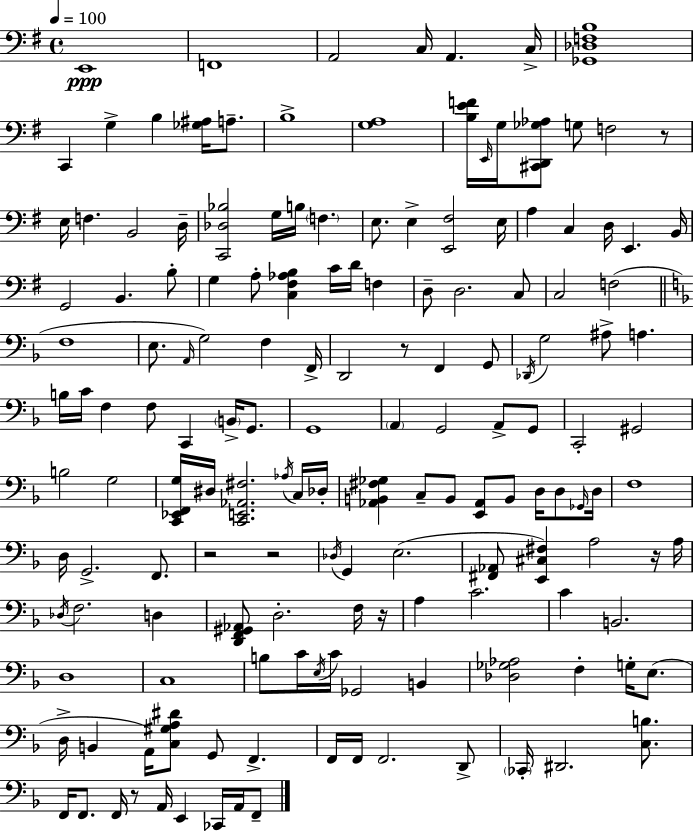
X:1
T:
M:C
L:1/8
Q:1/4=100
K:Em clef=bass
!ppp!E,,8 | =F,,8 | A,,4 C,/2 A,,3 !accent!C,/2 | [_G,,_D,=F,B,]8 |
C,,2 !accent!G,2 B,2 [_G,^A,]/2 !tenuto!=A,3/2 | !accent!B,8 | [G,A,]8 | [B,E=F]/2 {E,,/2} G,/2 [^C,,D,,_G,_A,] =G, =F,4 z |
E,/2 =F,3 B,,4 !tenuto!D,/2 | [C,,_D,_B,]4 G,/2 =B,/2 =F,3 | E,3/2 !accent!E,2 [E,,F,]4 E,/2 | A,2 C,2 D,/2 E,,3 B,,/2 |
G,,4 B,,3 .B, | G,2 .A, [C,F,_A,B,]2 C/2 D/2 =F,2 | !tenuto!D, D,6 C, | C,4 (=F,4 ||
K:F clef=bass
F,8 | E,3/2 {A,,/2} G,4) F,2 !accent!F,,/2 | D,,4 z F,,2 G,, | {/_D,,/2} G,4 !accent!^A, =A,3 |
=B,/2 C/2 F,2 F, C,,2 !accent!=B,,/2 G,,3/2 | G,,8 | A,,2 G,,4 !accent!A,, G,, | .C,,4 ^G,,4 |
=B,4 G,4 | [C,,_E,,F,,G,]/2 ^D,/2 [C,,=E,,_A,,^F,]6 {/_A,/2} C,/2 ._D,/2 | [_A,,=B,,^F,_G,]2 !tenuto!C, =B,, [E,,_A,,] =B,, D,/2 D, {_G,,/2} D,/2 | F,8 |
D,/2 !accent!G,,6 F,,3/2 | z4 z4 | {/_D,/2} G,,2 (E,6 | [^F,,_A,,] [E,,^C,^F,]2) =A,4 z/2 =A,/2 |
{/_D,/2} F,6 =D,2 | [D,,F,,^G,,_A,,] .D,6 F,/2 z/2 | A,2 C6 | C2 =B,,6 |
D,8 | C,8 | =B, C/2 {/E,/2} C/2 _G,,4 =B,,2 | [_D,_G,_A,]4 .F,2 .=G,/2 (E,3/2 |
!accent!D,/2 =B,,2 A,,/2) [C,^G,A,^D] =G,, !accent!F,,3 | F,,/2 F,,/2 F,,6 !accent!D,, | ._C,,/2 ^D,,6 [=C,=B,]3/2 | F,,/2 F,,3/2 F,,/2 z A,,/2 E,,2 _C,,/2 A,,/2 !tenuto!F,, |]